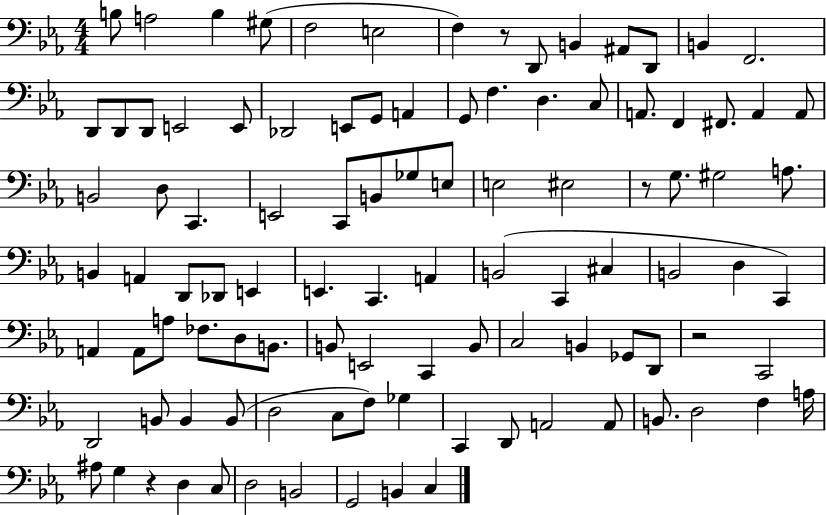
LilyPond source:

{
  \clef bass
  \numericTimeSignature
  \time 4/4
  \key ees \major
  b8 a2 b4 gis8( | f2 e2 | f4) r8 d,8 b,4 ais,8 d,8 | b,4 f,2. | \break d,8 d,8 d,8 e,2 e,8 | des,2 e,8 g,8 a,4 | g,8 f4. d4. c8 | a,8. f,4 fis,8. a,4 a,8 | \break b,2 d8 c,4. | e,2 c,8 b,8 ges8 e8 | e2 eis2 | r8 g8. gis2 a8. | \break b,4 a,4 d,8 des,8 e,4 | e,4. c,4. a,4 | b,2( c,4 cis4 | b,2 d4 c,4) | \break a,4 a,8 a8 fes8. d8 b,8. | b,8 e,2 c,4 b,8 | c2 b,4 ges,8 d,8 | r2 c,2 | \break d,2 b,8 b,4 b,8( | d2 c8 f8) ges4 | c,4 d,8 a,2 a,8 | b,8. d2 f4 a16 | \break ais8 g4 r4 d4 c8 | d2 b,2 | g,2 b,4 c4 | \bar "|."
}